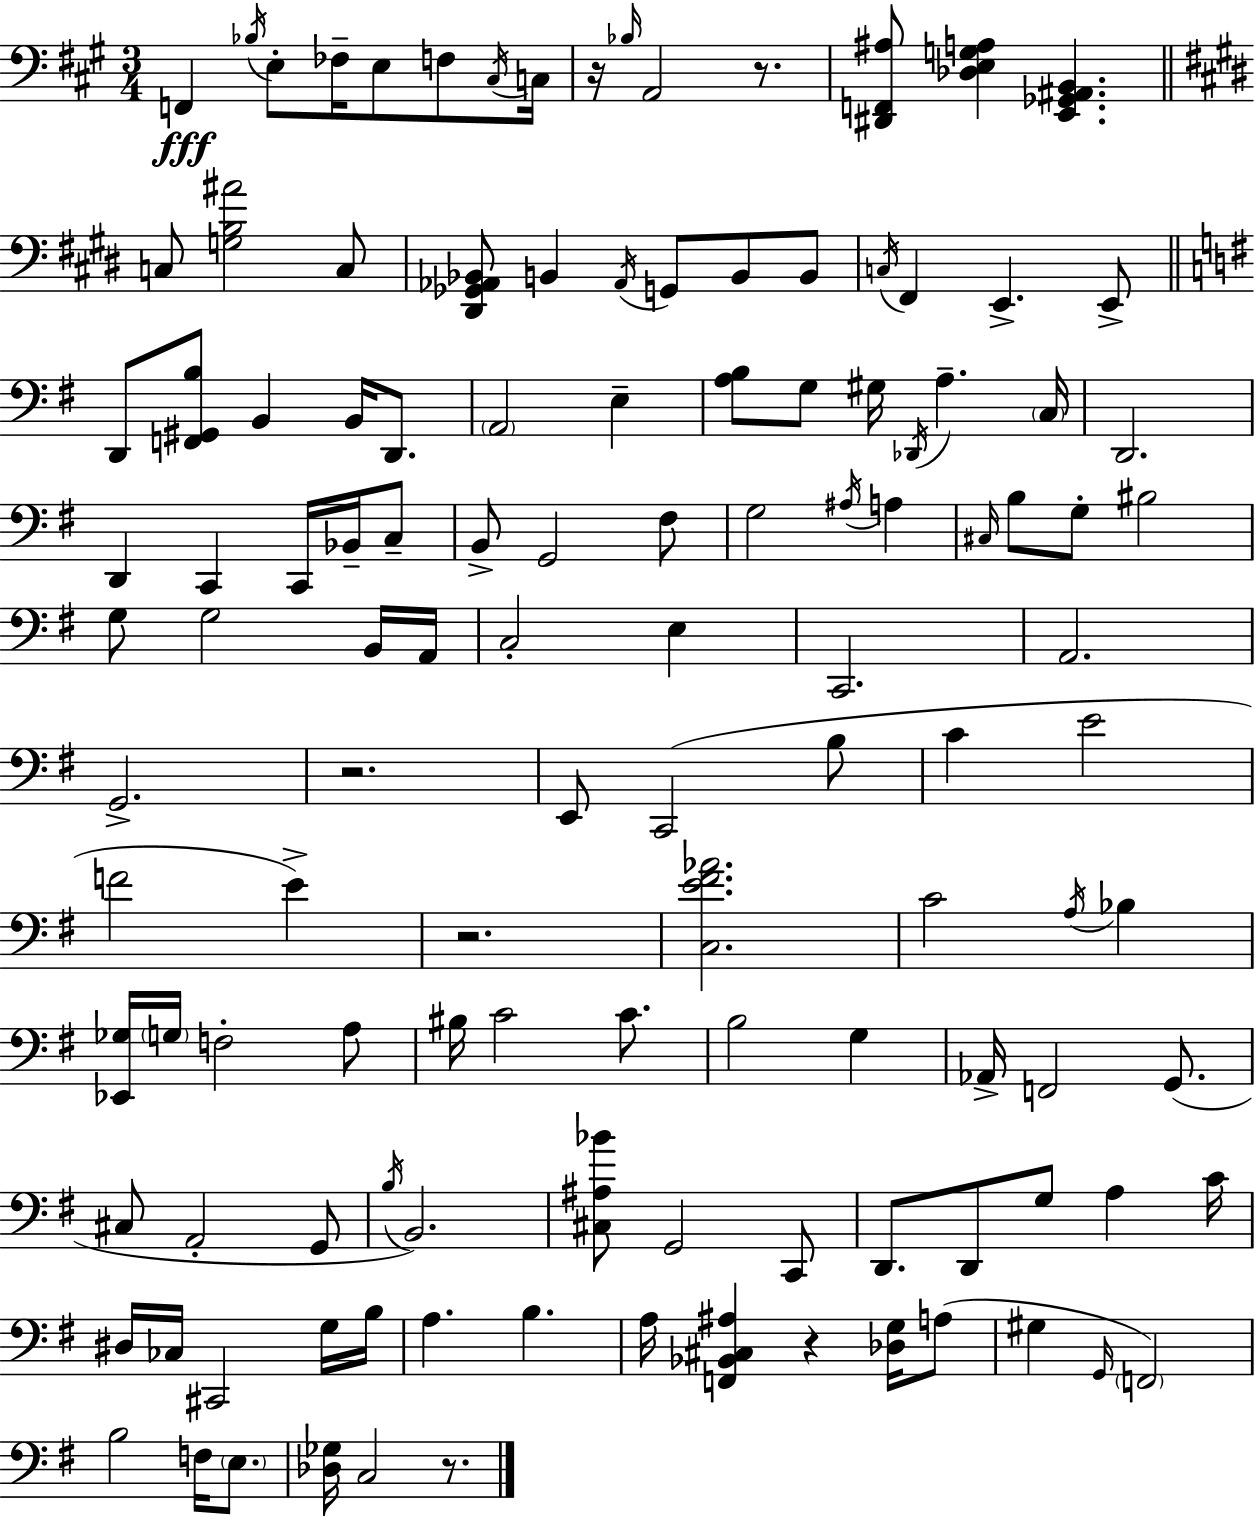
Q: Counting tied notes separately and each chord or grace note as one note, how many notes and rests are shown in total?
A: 125